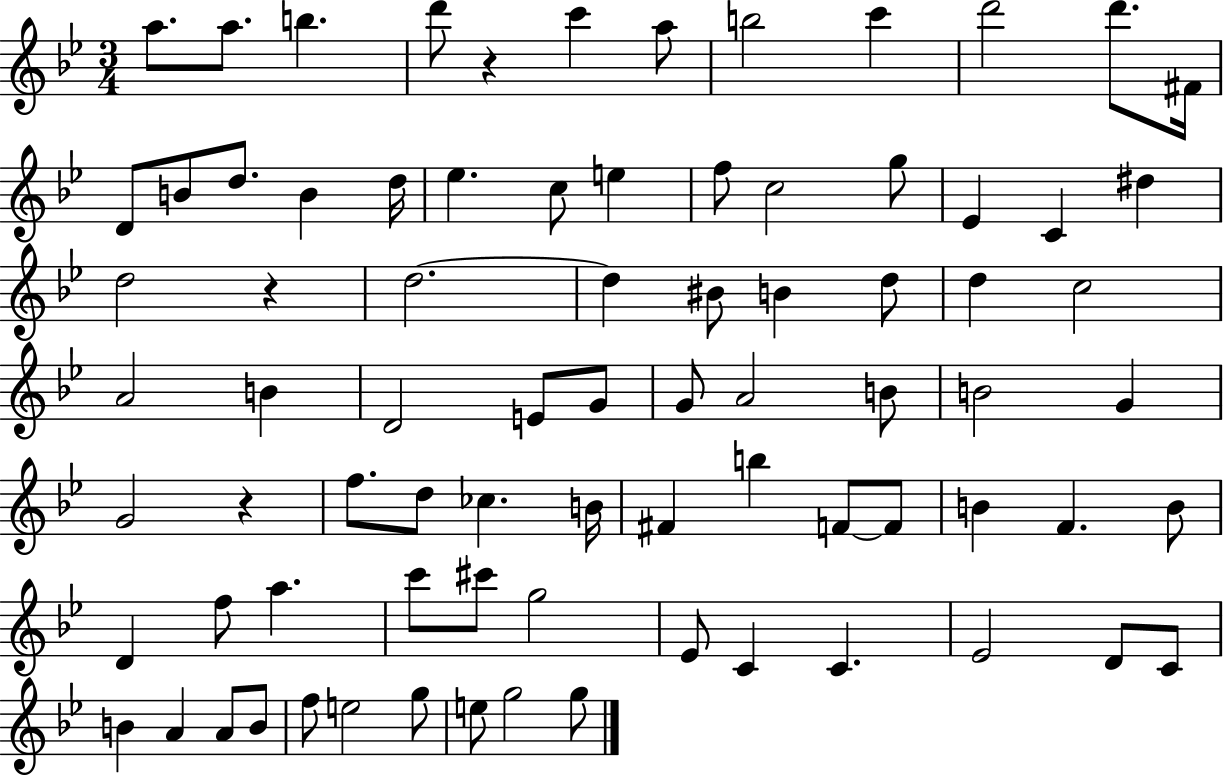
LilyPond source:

{
  \clef treble
  \numericTimeSignature
  \time 3/4
  \key bes \major
  a''8. a''8. b''4. | d'''8 r4 c'''4 a''8 | b''2 c'''4 | d'''2 d'''8. fis'16 | \break d'8 b'8 d''8. b'4 d''16 | ees''4. c''8 e''4 | f''8 c''2 g''8 | ees'4 c'4 dis''4 | \break d''2 r4 | d''2.~ | d''4 bis'8 b'4 d''8 | d''4 c''2 | \break a'2 b'4 | d'2 e'8 g'8 | g'8 a'2 b'8 | b'2 g'4 | \break g'2 r4 | f''8. d''8 ces''4. b'16 | fis'4 b''4 f'8~ f'8 | b'4 f'4. b'8 | \break d'4 f''8 a''4. | c'''8 cis'''8 g''2 | ees'8 c'4 c'4. | ees'2 d'8 c'8 | \break b'4 a'4 a'8 b'8 | f''8 e''2 g''8 | e''8 g''2 g''8 | \bar "|."
}